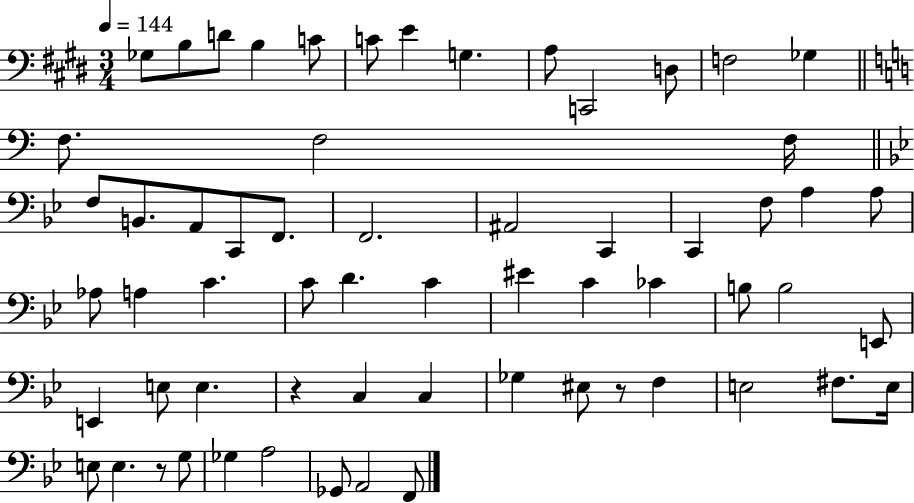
{
  \clef bass
  \numericTimeSignature
  \time 3/4
  \key e \major
  \tempo 4 = 144
  ges8 b8 d'8 b4 c'8 | c'8 e'4 g4. | a8 c,2 d8 | f2 ges4 | \break \bar "||" \break \key c \major f8. f2 f16 | \bar "||" \break \key g \minor f8 b,8. a,8 c,8 f,8. | f,2. | ais,2 c,4 | c,4 f8 a4 a8 | \break aes8 a4 c'4. | c'8 d'4. c'4 | eis'4 c'4 ces'4 | b8 b2 e,8 | \break e,4 e8 e4. | r4 c4 c4 | ges4 eis8 r8 f4 | e2 fis8. e16 | \break e8 e4. r8 g8 | ges4 a2 | ges,8 a,2 f,8 | \bar "|."
}